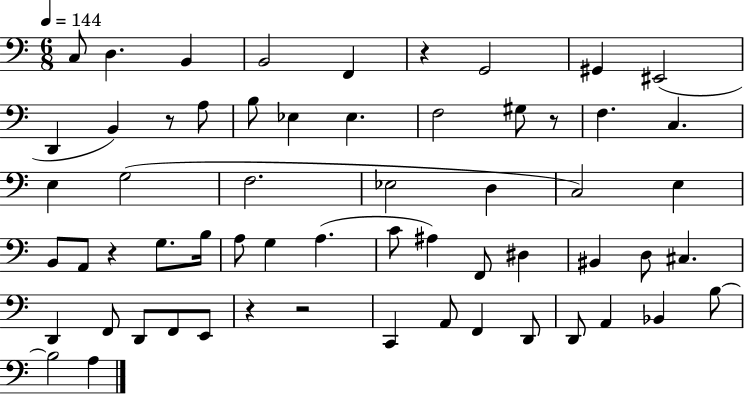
C3/e D3/q. B2/q B2/h F2/q R/q G2/h G#2/q E#2/h D2/q B2/q R/e A3/e B3/e Eb3/q Eb3/q. F3/h G#3/e R/e F3/q. C3/q. E3/q G3/h F3/h. Eb3/h D3/q C3/h E3/q B2/e A2/e R/q G3/e. B3/s A3/e G3/q A3/q. C4/e A#3/q F2/e D#3/q B#2/q D3/e C#3/q. D2/q F2/e D2/e F2/e E2/e R/q R/h C2/q A2/e F2/q D2/e D2/e A2/q Bb2/q B3/e B3/h A3/q